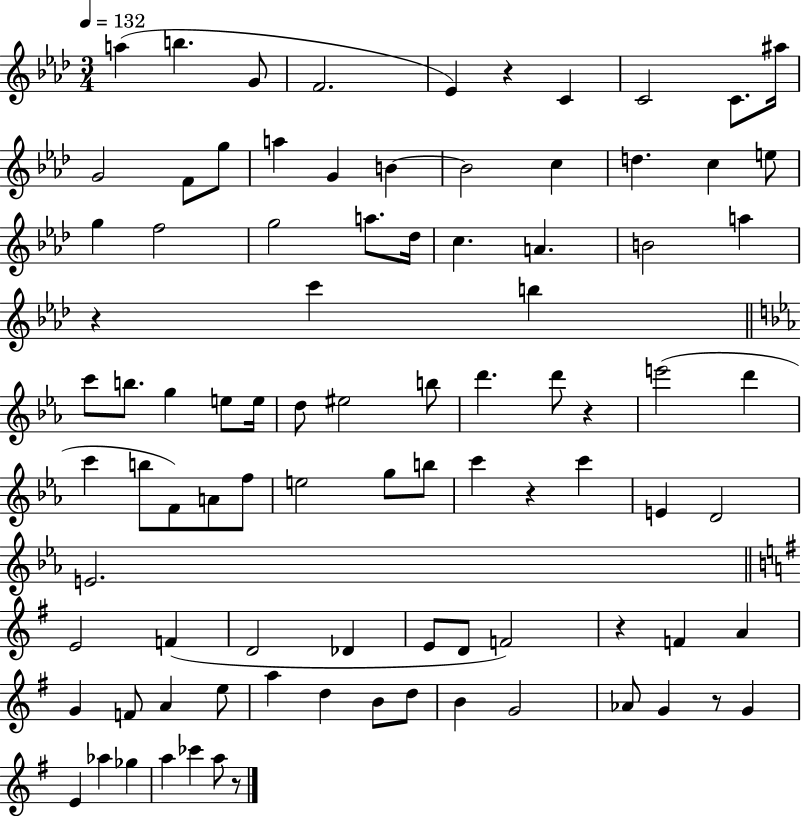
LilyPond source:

{
  \clef treble
  \numericTimeSignature
  \time 3/4
  \key aes \major
  \tempo 4 = 132
  a''4( b''4. g'8 | f'2. | ees'4) r4 c'4 | c'2 c'8. ais''16 | \break g'2 f'8 g''8 | a''4 g'4 b'4~ | b'2 c''4 | d''4. c''4 e''8 | \break g''4 f''2 | g''2 a''8. des''16 | c''4. a'4. | b'2 a''4 | \break r4 c'''4 b''4 | \bar "||" \break \key ees \major c'''8 b''8. g''4 e''8 e''16 | d''8 eis''2 b''8 | d'''4. d'''8 r4 | e'''2( d'''4 | \break c'''4 b''8 f'8) a'8 f''8 | e''2 g''8 b''8 | c'''4 r4 c'''4 | e'4 d'2 | \break e'2. | \bar "||" \break \key g \major e'2 f'4( | d'2 des'4 | e'8 d'8 f'2) | r4 f'4 a'4 | \break g'4 f'8 a'4 e''8 | a''4 d''4 b'8 d''8 | b'4 g'2 | aes'8 g'4 r8 g'4 | \break e'4 aes''4 ges''4 | a''4 ces'''4 a''8 r8 | \bar "|."
}